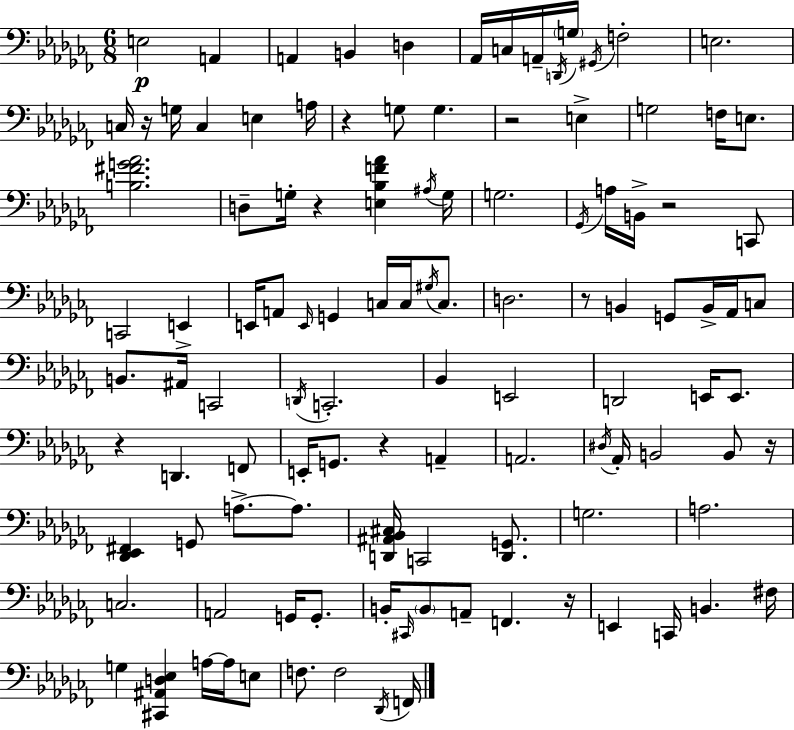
E3/h A2/q A2/q B2/q D3/q Ab2/s C3/s A2/s {D2/s} G3/s {G#2/s} F3/h E3/h. C3/s R/s G3/s C3/q E3/q A3/s R/q G3/e G3/q. R/h E3/q G3/h F3/s E3/e. [B3,F#4,G4,Ab4]/h. D3/e G3/s R/q [E3,Bb3,F4,Ab4]/q {A#3/s} G3/s G3/h. {Gb2/s} A3/s B2/s R/h C2/e C2/h E2/q E2/s A2/e {E2/s} G2/q C3/s C3/s {G#3/s} C3/e. D3/h. R/e B2/q G2/e B2/s Ab2/s C3/e B2/e. A#2/s C2/h {D2/s} C2/h. Bb2/q E2/h D2/h E2/s E2/e. R/q D2/q. F2/e E2/s G2/e. R/q A2/q A2/h. {D#3/s} Ab2/s B2/h B2/e R/s [Db2,Eb2,F#2]/q G2/e A3/e. A3/e. [D2,A#2,Bb2,C#3]/s C2/h [D2,G2]/e. G3/h. A3/h. C3/h. A2/h G2/s G2/e. B2/s {C#2/s} B2/e A2/e F2/q. R/s E2/q C2/s B2/q. F#3/s G3/q [C#2,A#2,D3,Eb3]/q A3/s A3/s E3/e F3/e. F3/h {Db2/s} F2/s